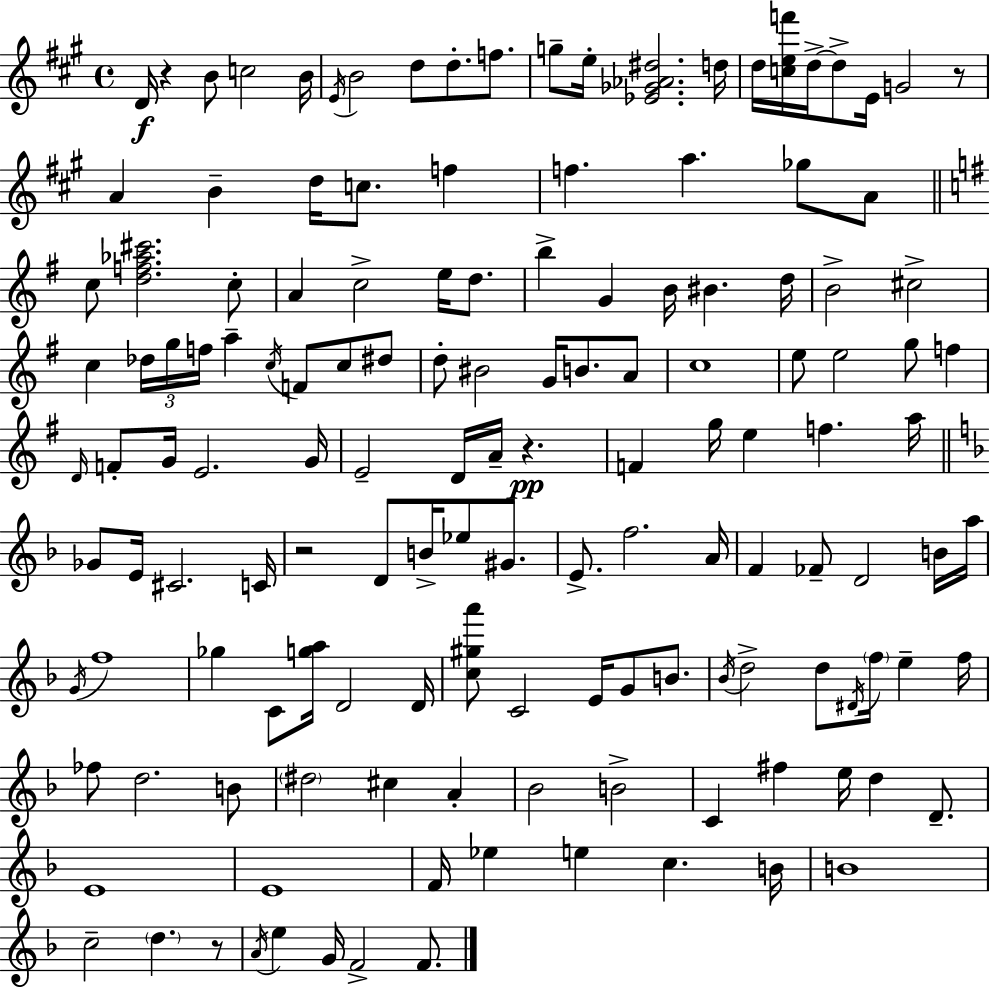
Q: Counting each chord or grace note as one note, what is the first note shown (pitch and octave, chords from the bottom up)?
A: D4